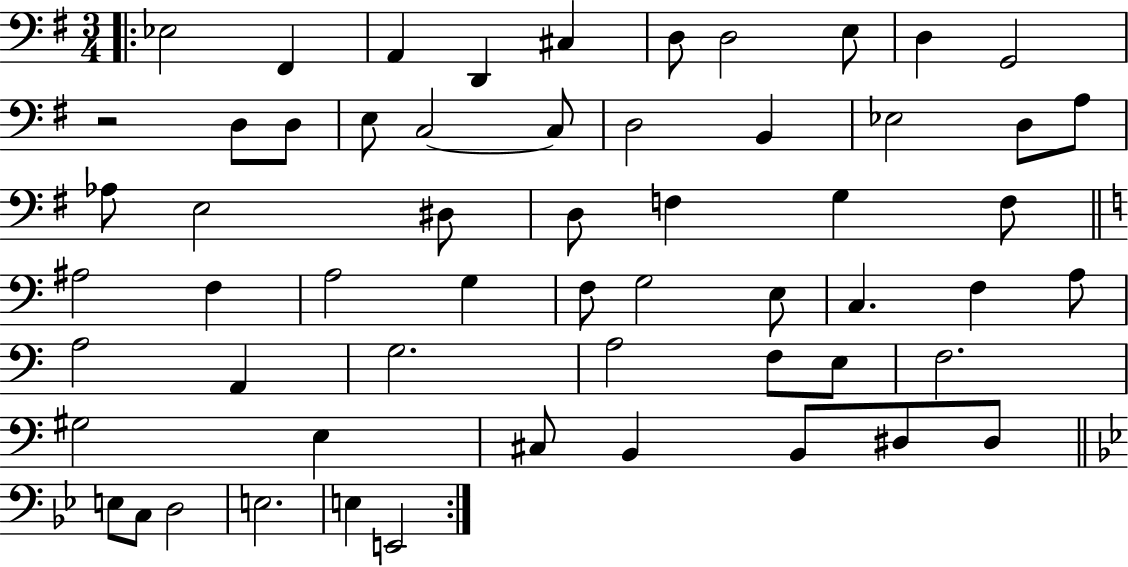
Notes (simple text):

Eb3/h F#2/q A2/q D2/q C#3/q D3/e D3/h E3/e D3/q G2/h R/h D3/e D3/e E3/e C3/h C3/e D3/h B2/q Eb3/h D3/e A3/e Ab3/e E3/h D#3/e D3/e F3/q G3/q F3/e A#3/h F3/q A3/h G3/q F3/e G3/h E3/e C3/q. F3/q A3/e A3/h A2/q G3/h. A3/h F3/e E3/e F3/h. G#3/h E3/q C#3/e B2/q B2/e D#3/e D#3/e E3/e C3/e D3/h E3/h. E3/q E2/h